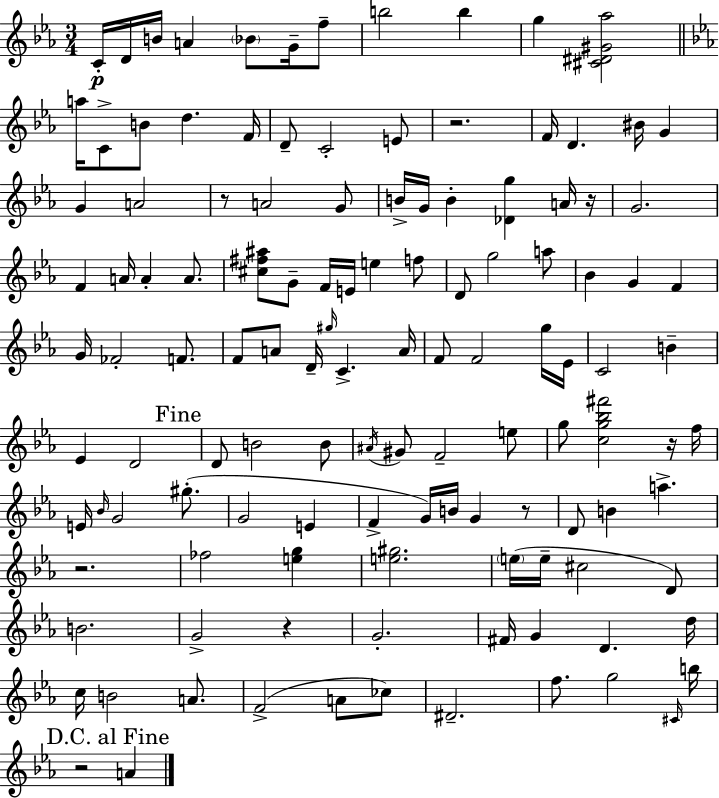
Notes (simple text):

C4/s D4/s B4/s A4/q Bb4/e G4/s F5/e B5/h B5/q G5/q [C#4,D#4,G#4,Ab5]/h A5/s C4/e B4/e D5/q. F4/s D4/e C4/h E4/e R/h. F4/s D4/q. B#4/s G4/q G4/q A4/h R/e A4/h G4/e B4/s G4/s B4/q [Db4,G5]/q A4/s R/s G4/h. F4/q A4/s A4/q A4/e. [C#5,F#5,A#5]/e G4/e F4/s E4/s E5/q F5/e D4/e G5/h A5/e Bb4/q G4/q F4/q G4/s Fb4/h F4/e. F4/e A4/e D4/s {G#5/s} C4/q. A4/s F4/e F4/h G5/s Eb4/s C4/h B4/q Eb4/q D4/h D4/e B4/h B4/e {A#4/s} G#4/e F4/h E5/e G5/e [C5,G5,Bb5,F#6]/h R/s F5/s E4/s {Bb4/s} G4/h G#5/e. G4/h E4/q F4/q G4/s B4/s G4/q R/e D4/e B4/q A5/q. R/h. Fb5/h [E5,G5]/q [E5,G#5]/h. E5/s E5/s C#5/h D4/e B4/h. G4/h R/q G4/h. F#4/s G4/q D4/q. D5/s C5/s B4/h A4/e. F4/h A4/e Cb5/e D#4/h. F5/e. G5/h {C#4/s} B5/s R/h A4/q